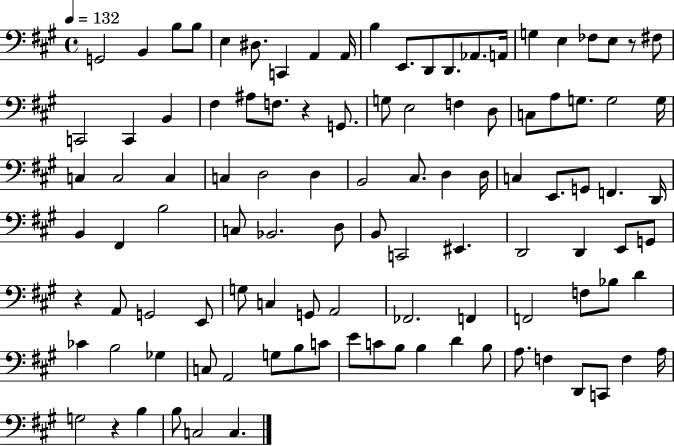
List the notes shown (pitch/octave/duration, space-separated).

G2/h B2/q B3/e B3/e E3/q D#3/e. C2/q A2/q A2/s B3/q E2/e. D2/e D2/e. Ab2/e. A2/s G3/q E3/q Fb3/e E3/e R/e F#3/e C2/h C2/q B2/q F#3/q A#3/e F3/e. R/q G2/e. G3/e E3/h F3/q D3/e C3/e A3/e G3/e. G3/h G3/s C3/q C3/h C3/q C3/q D3/h D3/q B2/h C#3/e. D3/q D3/s C3/q E2/e. G2/e F2/q. D2/s B2/q F#2/q B3/h C3/e Bb2/h. D3/e B2/e C2/h E#2/q. D2/h D2/q E2/e G2/e R/q A2/e G2/h E2/e G3/e C3/q G2/e A2/h Fb2/h. F2/q F2/h F3/e Bb3/e D4/q Cb4/q B3/h Gb3/q C3/e A2/h G3/e B3/e C4/e E4/e C4/e B3/e B3/q D4/q B3/e A3/e. F3/q D2/e C2/e F3/q A3/s G3/h R/q B3/q B3/e C3/h C3/q.